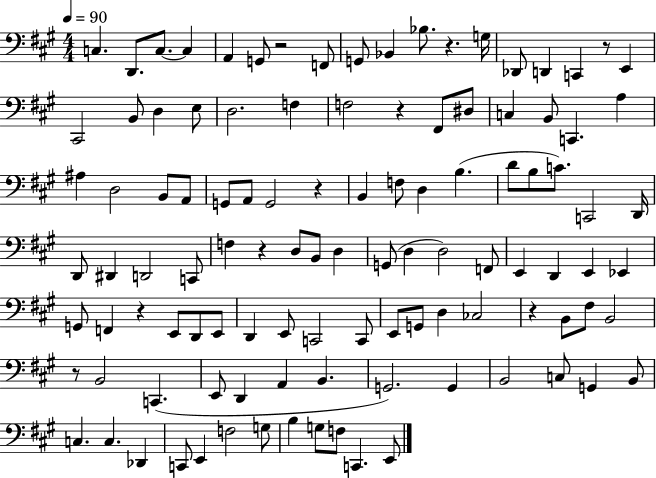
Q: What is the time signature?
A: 4/4